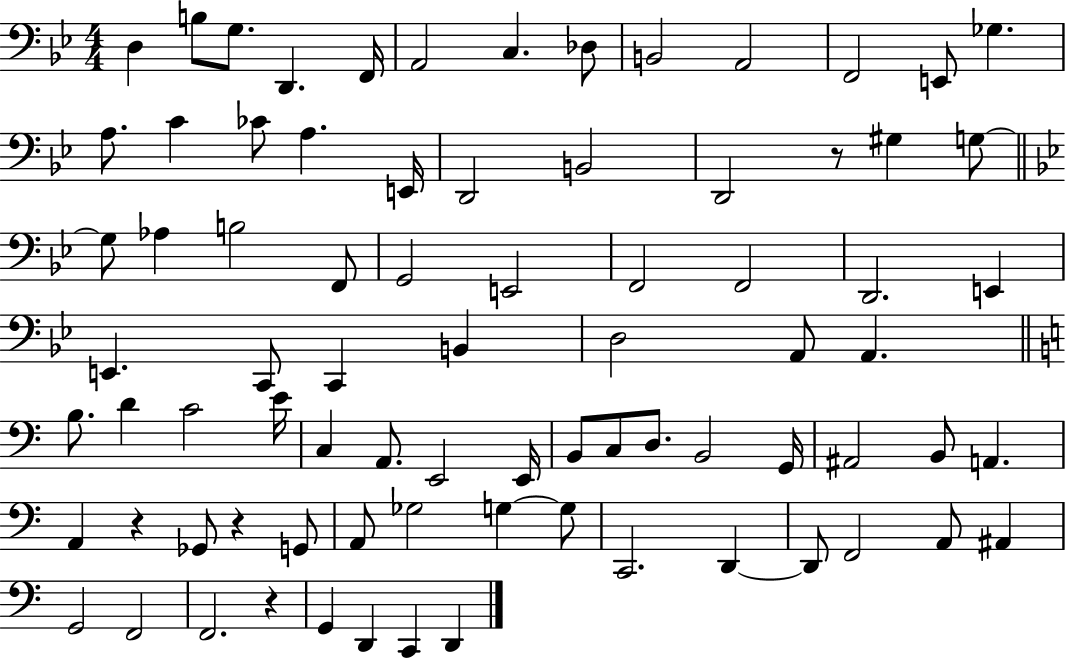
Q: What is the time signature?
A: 4/4